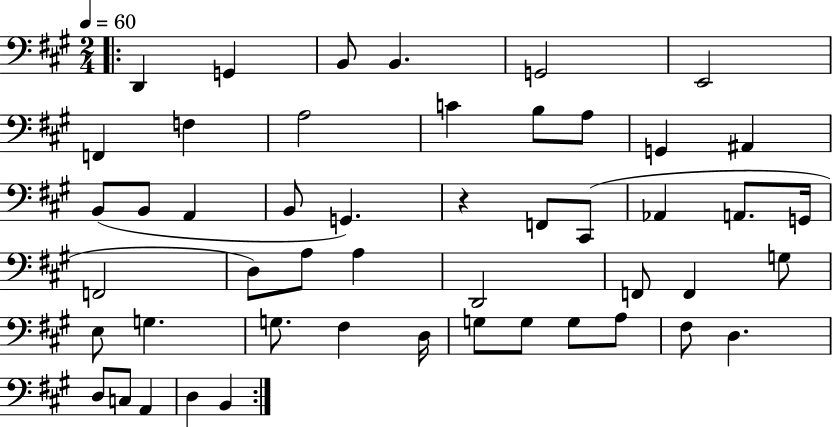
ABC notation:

X:1
T:
M:2/4
L:1/8
Q:1/4=60
K:A clef=bass
|: D,,2 =G,,2 | B,, B,,3 | =G,,4 | E,,4 |
=F,,2 =F,2 | A,4 | =C2 B, A, | =G,,2 ^A,,2 |
(B,, B,, A,,2 | B,, =G,,3) | z2 =F,, (C,, | _A,,2 =A,,3/2 =G,,/2 |
=F,,4 | D,) A, A,2 | D,,4 | =F,, =F,,2 =G, |
E, =G,3 | =G,3/2 F,2 D,/2 | =G, =G, =G, A, | F, D,3 |
D, =C, A,,2 | D,2 B,,2 :|